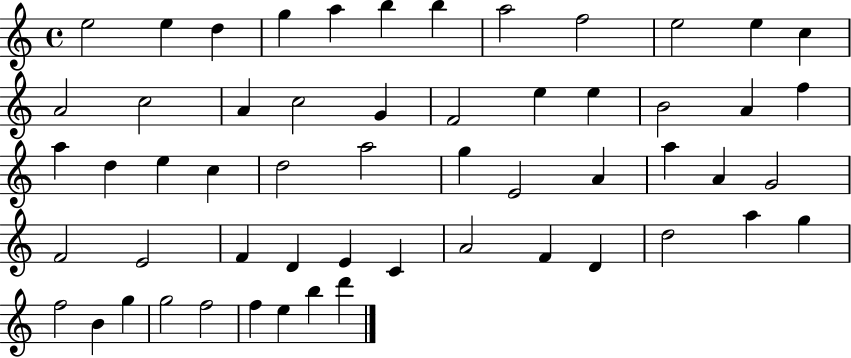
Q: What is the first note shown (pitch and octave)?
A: E5